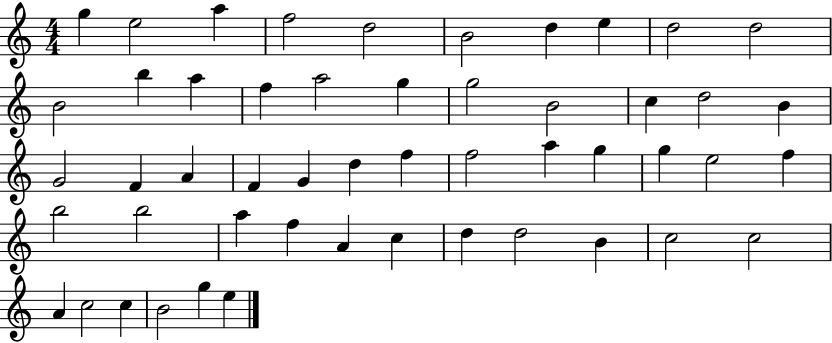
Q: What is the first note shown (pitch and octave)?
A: G5